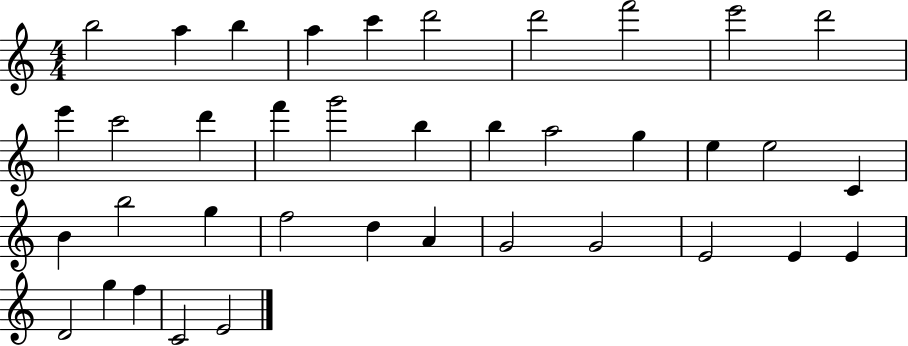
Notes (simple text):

B5/h A5/q B5/q A5/q C6/q D6/h D6/h F6/h E6/h D6/h E6/q C6/h D6/q F6/q G6/h B5/q B5/q A5/h G5/q E5/q E5/h C4/q B4/q B5/h G5/q F5/h D5/q A4/q G4/h G4/h E4/h E4/q E4/q D4/h G5/q F5/q C4/h E4/h